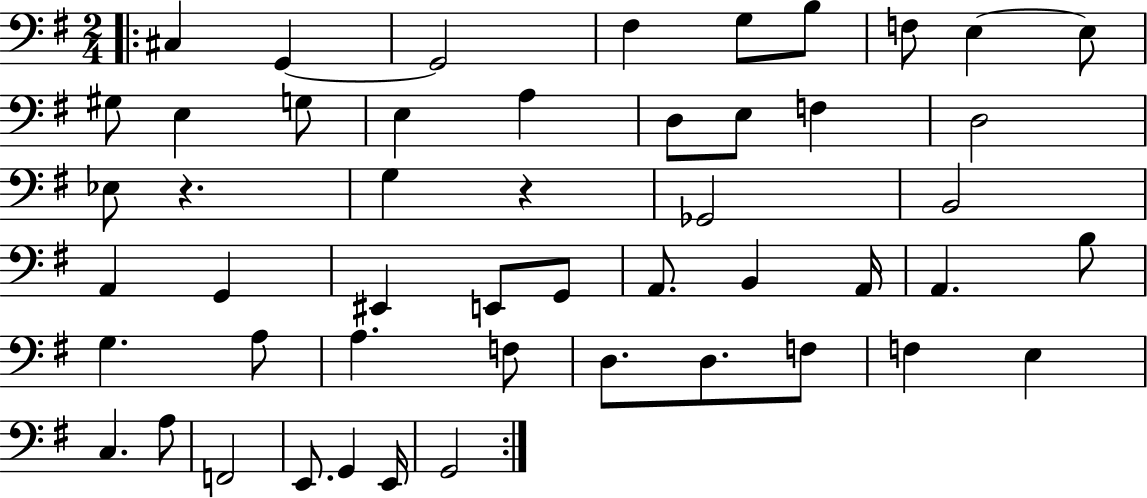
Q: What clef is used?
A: bass